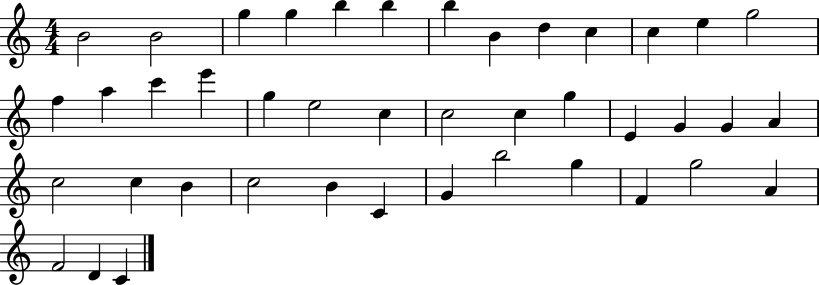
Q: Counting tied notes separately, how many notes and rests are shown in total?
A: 42